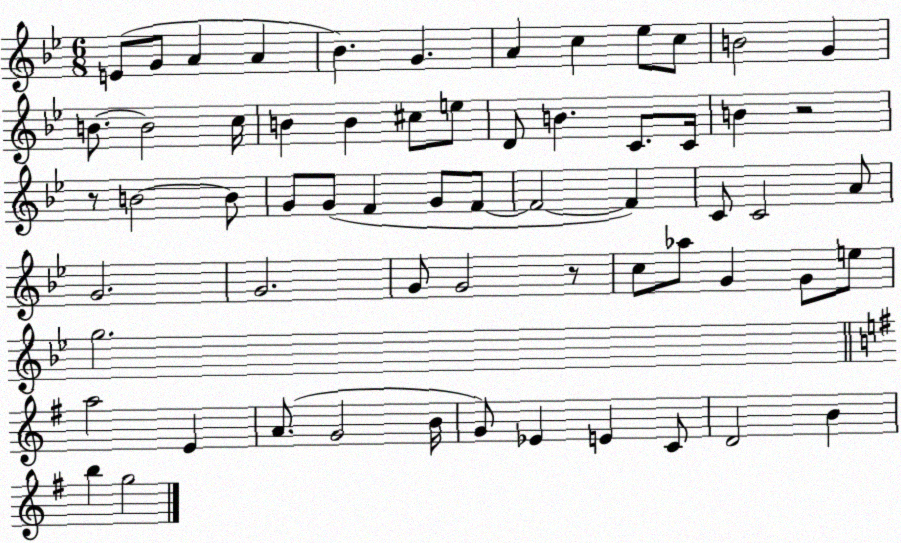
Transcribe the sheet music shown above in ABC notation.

X:1
T:
M:6/8
L:1/8
K:Bb
(=E G A2 A2 | B3) G3 | A2 c2 e c | =B4 G2 |
=B3/2- =B4 c/2 | =B2 =B2 ^c =e | D =B3 C3/2 C/2 | =B2 z4 |
z =B4- =B | G (G F2 G F- | F4- F2) | C C4 A |
G6 | G6 | G G4 z | c _a G2 G =e |
g6 ||
K:Em
a4 E2 | (A3/2 G4 B/2 | G) _E2 =E2 C | D4 B2 |
b2 g4 |]